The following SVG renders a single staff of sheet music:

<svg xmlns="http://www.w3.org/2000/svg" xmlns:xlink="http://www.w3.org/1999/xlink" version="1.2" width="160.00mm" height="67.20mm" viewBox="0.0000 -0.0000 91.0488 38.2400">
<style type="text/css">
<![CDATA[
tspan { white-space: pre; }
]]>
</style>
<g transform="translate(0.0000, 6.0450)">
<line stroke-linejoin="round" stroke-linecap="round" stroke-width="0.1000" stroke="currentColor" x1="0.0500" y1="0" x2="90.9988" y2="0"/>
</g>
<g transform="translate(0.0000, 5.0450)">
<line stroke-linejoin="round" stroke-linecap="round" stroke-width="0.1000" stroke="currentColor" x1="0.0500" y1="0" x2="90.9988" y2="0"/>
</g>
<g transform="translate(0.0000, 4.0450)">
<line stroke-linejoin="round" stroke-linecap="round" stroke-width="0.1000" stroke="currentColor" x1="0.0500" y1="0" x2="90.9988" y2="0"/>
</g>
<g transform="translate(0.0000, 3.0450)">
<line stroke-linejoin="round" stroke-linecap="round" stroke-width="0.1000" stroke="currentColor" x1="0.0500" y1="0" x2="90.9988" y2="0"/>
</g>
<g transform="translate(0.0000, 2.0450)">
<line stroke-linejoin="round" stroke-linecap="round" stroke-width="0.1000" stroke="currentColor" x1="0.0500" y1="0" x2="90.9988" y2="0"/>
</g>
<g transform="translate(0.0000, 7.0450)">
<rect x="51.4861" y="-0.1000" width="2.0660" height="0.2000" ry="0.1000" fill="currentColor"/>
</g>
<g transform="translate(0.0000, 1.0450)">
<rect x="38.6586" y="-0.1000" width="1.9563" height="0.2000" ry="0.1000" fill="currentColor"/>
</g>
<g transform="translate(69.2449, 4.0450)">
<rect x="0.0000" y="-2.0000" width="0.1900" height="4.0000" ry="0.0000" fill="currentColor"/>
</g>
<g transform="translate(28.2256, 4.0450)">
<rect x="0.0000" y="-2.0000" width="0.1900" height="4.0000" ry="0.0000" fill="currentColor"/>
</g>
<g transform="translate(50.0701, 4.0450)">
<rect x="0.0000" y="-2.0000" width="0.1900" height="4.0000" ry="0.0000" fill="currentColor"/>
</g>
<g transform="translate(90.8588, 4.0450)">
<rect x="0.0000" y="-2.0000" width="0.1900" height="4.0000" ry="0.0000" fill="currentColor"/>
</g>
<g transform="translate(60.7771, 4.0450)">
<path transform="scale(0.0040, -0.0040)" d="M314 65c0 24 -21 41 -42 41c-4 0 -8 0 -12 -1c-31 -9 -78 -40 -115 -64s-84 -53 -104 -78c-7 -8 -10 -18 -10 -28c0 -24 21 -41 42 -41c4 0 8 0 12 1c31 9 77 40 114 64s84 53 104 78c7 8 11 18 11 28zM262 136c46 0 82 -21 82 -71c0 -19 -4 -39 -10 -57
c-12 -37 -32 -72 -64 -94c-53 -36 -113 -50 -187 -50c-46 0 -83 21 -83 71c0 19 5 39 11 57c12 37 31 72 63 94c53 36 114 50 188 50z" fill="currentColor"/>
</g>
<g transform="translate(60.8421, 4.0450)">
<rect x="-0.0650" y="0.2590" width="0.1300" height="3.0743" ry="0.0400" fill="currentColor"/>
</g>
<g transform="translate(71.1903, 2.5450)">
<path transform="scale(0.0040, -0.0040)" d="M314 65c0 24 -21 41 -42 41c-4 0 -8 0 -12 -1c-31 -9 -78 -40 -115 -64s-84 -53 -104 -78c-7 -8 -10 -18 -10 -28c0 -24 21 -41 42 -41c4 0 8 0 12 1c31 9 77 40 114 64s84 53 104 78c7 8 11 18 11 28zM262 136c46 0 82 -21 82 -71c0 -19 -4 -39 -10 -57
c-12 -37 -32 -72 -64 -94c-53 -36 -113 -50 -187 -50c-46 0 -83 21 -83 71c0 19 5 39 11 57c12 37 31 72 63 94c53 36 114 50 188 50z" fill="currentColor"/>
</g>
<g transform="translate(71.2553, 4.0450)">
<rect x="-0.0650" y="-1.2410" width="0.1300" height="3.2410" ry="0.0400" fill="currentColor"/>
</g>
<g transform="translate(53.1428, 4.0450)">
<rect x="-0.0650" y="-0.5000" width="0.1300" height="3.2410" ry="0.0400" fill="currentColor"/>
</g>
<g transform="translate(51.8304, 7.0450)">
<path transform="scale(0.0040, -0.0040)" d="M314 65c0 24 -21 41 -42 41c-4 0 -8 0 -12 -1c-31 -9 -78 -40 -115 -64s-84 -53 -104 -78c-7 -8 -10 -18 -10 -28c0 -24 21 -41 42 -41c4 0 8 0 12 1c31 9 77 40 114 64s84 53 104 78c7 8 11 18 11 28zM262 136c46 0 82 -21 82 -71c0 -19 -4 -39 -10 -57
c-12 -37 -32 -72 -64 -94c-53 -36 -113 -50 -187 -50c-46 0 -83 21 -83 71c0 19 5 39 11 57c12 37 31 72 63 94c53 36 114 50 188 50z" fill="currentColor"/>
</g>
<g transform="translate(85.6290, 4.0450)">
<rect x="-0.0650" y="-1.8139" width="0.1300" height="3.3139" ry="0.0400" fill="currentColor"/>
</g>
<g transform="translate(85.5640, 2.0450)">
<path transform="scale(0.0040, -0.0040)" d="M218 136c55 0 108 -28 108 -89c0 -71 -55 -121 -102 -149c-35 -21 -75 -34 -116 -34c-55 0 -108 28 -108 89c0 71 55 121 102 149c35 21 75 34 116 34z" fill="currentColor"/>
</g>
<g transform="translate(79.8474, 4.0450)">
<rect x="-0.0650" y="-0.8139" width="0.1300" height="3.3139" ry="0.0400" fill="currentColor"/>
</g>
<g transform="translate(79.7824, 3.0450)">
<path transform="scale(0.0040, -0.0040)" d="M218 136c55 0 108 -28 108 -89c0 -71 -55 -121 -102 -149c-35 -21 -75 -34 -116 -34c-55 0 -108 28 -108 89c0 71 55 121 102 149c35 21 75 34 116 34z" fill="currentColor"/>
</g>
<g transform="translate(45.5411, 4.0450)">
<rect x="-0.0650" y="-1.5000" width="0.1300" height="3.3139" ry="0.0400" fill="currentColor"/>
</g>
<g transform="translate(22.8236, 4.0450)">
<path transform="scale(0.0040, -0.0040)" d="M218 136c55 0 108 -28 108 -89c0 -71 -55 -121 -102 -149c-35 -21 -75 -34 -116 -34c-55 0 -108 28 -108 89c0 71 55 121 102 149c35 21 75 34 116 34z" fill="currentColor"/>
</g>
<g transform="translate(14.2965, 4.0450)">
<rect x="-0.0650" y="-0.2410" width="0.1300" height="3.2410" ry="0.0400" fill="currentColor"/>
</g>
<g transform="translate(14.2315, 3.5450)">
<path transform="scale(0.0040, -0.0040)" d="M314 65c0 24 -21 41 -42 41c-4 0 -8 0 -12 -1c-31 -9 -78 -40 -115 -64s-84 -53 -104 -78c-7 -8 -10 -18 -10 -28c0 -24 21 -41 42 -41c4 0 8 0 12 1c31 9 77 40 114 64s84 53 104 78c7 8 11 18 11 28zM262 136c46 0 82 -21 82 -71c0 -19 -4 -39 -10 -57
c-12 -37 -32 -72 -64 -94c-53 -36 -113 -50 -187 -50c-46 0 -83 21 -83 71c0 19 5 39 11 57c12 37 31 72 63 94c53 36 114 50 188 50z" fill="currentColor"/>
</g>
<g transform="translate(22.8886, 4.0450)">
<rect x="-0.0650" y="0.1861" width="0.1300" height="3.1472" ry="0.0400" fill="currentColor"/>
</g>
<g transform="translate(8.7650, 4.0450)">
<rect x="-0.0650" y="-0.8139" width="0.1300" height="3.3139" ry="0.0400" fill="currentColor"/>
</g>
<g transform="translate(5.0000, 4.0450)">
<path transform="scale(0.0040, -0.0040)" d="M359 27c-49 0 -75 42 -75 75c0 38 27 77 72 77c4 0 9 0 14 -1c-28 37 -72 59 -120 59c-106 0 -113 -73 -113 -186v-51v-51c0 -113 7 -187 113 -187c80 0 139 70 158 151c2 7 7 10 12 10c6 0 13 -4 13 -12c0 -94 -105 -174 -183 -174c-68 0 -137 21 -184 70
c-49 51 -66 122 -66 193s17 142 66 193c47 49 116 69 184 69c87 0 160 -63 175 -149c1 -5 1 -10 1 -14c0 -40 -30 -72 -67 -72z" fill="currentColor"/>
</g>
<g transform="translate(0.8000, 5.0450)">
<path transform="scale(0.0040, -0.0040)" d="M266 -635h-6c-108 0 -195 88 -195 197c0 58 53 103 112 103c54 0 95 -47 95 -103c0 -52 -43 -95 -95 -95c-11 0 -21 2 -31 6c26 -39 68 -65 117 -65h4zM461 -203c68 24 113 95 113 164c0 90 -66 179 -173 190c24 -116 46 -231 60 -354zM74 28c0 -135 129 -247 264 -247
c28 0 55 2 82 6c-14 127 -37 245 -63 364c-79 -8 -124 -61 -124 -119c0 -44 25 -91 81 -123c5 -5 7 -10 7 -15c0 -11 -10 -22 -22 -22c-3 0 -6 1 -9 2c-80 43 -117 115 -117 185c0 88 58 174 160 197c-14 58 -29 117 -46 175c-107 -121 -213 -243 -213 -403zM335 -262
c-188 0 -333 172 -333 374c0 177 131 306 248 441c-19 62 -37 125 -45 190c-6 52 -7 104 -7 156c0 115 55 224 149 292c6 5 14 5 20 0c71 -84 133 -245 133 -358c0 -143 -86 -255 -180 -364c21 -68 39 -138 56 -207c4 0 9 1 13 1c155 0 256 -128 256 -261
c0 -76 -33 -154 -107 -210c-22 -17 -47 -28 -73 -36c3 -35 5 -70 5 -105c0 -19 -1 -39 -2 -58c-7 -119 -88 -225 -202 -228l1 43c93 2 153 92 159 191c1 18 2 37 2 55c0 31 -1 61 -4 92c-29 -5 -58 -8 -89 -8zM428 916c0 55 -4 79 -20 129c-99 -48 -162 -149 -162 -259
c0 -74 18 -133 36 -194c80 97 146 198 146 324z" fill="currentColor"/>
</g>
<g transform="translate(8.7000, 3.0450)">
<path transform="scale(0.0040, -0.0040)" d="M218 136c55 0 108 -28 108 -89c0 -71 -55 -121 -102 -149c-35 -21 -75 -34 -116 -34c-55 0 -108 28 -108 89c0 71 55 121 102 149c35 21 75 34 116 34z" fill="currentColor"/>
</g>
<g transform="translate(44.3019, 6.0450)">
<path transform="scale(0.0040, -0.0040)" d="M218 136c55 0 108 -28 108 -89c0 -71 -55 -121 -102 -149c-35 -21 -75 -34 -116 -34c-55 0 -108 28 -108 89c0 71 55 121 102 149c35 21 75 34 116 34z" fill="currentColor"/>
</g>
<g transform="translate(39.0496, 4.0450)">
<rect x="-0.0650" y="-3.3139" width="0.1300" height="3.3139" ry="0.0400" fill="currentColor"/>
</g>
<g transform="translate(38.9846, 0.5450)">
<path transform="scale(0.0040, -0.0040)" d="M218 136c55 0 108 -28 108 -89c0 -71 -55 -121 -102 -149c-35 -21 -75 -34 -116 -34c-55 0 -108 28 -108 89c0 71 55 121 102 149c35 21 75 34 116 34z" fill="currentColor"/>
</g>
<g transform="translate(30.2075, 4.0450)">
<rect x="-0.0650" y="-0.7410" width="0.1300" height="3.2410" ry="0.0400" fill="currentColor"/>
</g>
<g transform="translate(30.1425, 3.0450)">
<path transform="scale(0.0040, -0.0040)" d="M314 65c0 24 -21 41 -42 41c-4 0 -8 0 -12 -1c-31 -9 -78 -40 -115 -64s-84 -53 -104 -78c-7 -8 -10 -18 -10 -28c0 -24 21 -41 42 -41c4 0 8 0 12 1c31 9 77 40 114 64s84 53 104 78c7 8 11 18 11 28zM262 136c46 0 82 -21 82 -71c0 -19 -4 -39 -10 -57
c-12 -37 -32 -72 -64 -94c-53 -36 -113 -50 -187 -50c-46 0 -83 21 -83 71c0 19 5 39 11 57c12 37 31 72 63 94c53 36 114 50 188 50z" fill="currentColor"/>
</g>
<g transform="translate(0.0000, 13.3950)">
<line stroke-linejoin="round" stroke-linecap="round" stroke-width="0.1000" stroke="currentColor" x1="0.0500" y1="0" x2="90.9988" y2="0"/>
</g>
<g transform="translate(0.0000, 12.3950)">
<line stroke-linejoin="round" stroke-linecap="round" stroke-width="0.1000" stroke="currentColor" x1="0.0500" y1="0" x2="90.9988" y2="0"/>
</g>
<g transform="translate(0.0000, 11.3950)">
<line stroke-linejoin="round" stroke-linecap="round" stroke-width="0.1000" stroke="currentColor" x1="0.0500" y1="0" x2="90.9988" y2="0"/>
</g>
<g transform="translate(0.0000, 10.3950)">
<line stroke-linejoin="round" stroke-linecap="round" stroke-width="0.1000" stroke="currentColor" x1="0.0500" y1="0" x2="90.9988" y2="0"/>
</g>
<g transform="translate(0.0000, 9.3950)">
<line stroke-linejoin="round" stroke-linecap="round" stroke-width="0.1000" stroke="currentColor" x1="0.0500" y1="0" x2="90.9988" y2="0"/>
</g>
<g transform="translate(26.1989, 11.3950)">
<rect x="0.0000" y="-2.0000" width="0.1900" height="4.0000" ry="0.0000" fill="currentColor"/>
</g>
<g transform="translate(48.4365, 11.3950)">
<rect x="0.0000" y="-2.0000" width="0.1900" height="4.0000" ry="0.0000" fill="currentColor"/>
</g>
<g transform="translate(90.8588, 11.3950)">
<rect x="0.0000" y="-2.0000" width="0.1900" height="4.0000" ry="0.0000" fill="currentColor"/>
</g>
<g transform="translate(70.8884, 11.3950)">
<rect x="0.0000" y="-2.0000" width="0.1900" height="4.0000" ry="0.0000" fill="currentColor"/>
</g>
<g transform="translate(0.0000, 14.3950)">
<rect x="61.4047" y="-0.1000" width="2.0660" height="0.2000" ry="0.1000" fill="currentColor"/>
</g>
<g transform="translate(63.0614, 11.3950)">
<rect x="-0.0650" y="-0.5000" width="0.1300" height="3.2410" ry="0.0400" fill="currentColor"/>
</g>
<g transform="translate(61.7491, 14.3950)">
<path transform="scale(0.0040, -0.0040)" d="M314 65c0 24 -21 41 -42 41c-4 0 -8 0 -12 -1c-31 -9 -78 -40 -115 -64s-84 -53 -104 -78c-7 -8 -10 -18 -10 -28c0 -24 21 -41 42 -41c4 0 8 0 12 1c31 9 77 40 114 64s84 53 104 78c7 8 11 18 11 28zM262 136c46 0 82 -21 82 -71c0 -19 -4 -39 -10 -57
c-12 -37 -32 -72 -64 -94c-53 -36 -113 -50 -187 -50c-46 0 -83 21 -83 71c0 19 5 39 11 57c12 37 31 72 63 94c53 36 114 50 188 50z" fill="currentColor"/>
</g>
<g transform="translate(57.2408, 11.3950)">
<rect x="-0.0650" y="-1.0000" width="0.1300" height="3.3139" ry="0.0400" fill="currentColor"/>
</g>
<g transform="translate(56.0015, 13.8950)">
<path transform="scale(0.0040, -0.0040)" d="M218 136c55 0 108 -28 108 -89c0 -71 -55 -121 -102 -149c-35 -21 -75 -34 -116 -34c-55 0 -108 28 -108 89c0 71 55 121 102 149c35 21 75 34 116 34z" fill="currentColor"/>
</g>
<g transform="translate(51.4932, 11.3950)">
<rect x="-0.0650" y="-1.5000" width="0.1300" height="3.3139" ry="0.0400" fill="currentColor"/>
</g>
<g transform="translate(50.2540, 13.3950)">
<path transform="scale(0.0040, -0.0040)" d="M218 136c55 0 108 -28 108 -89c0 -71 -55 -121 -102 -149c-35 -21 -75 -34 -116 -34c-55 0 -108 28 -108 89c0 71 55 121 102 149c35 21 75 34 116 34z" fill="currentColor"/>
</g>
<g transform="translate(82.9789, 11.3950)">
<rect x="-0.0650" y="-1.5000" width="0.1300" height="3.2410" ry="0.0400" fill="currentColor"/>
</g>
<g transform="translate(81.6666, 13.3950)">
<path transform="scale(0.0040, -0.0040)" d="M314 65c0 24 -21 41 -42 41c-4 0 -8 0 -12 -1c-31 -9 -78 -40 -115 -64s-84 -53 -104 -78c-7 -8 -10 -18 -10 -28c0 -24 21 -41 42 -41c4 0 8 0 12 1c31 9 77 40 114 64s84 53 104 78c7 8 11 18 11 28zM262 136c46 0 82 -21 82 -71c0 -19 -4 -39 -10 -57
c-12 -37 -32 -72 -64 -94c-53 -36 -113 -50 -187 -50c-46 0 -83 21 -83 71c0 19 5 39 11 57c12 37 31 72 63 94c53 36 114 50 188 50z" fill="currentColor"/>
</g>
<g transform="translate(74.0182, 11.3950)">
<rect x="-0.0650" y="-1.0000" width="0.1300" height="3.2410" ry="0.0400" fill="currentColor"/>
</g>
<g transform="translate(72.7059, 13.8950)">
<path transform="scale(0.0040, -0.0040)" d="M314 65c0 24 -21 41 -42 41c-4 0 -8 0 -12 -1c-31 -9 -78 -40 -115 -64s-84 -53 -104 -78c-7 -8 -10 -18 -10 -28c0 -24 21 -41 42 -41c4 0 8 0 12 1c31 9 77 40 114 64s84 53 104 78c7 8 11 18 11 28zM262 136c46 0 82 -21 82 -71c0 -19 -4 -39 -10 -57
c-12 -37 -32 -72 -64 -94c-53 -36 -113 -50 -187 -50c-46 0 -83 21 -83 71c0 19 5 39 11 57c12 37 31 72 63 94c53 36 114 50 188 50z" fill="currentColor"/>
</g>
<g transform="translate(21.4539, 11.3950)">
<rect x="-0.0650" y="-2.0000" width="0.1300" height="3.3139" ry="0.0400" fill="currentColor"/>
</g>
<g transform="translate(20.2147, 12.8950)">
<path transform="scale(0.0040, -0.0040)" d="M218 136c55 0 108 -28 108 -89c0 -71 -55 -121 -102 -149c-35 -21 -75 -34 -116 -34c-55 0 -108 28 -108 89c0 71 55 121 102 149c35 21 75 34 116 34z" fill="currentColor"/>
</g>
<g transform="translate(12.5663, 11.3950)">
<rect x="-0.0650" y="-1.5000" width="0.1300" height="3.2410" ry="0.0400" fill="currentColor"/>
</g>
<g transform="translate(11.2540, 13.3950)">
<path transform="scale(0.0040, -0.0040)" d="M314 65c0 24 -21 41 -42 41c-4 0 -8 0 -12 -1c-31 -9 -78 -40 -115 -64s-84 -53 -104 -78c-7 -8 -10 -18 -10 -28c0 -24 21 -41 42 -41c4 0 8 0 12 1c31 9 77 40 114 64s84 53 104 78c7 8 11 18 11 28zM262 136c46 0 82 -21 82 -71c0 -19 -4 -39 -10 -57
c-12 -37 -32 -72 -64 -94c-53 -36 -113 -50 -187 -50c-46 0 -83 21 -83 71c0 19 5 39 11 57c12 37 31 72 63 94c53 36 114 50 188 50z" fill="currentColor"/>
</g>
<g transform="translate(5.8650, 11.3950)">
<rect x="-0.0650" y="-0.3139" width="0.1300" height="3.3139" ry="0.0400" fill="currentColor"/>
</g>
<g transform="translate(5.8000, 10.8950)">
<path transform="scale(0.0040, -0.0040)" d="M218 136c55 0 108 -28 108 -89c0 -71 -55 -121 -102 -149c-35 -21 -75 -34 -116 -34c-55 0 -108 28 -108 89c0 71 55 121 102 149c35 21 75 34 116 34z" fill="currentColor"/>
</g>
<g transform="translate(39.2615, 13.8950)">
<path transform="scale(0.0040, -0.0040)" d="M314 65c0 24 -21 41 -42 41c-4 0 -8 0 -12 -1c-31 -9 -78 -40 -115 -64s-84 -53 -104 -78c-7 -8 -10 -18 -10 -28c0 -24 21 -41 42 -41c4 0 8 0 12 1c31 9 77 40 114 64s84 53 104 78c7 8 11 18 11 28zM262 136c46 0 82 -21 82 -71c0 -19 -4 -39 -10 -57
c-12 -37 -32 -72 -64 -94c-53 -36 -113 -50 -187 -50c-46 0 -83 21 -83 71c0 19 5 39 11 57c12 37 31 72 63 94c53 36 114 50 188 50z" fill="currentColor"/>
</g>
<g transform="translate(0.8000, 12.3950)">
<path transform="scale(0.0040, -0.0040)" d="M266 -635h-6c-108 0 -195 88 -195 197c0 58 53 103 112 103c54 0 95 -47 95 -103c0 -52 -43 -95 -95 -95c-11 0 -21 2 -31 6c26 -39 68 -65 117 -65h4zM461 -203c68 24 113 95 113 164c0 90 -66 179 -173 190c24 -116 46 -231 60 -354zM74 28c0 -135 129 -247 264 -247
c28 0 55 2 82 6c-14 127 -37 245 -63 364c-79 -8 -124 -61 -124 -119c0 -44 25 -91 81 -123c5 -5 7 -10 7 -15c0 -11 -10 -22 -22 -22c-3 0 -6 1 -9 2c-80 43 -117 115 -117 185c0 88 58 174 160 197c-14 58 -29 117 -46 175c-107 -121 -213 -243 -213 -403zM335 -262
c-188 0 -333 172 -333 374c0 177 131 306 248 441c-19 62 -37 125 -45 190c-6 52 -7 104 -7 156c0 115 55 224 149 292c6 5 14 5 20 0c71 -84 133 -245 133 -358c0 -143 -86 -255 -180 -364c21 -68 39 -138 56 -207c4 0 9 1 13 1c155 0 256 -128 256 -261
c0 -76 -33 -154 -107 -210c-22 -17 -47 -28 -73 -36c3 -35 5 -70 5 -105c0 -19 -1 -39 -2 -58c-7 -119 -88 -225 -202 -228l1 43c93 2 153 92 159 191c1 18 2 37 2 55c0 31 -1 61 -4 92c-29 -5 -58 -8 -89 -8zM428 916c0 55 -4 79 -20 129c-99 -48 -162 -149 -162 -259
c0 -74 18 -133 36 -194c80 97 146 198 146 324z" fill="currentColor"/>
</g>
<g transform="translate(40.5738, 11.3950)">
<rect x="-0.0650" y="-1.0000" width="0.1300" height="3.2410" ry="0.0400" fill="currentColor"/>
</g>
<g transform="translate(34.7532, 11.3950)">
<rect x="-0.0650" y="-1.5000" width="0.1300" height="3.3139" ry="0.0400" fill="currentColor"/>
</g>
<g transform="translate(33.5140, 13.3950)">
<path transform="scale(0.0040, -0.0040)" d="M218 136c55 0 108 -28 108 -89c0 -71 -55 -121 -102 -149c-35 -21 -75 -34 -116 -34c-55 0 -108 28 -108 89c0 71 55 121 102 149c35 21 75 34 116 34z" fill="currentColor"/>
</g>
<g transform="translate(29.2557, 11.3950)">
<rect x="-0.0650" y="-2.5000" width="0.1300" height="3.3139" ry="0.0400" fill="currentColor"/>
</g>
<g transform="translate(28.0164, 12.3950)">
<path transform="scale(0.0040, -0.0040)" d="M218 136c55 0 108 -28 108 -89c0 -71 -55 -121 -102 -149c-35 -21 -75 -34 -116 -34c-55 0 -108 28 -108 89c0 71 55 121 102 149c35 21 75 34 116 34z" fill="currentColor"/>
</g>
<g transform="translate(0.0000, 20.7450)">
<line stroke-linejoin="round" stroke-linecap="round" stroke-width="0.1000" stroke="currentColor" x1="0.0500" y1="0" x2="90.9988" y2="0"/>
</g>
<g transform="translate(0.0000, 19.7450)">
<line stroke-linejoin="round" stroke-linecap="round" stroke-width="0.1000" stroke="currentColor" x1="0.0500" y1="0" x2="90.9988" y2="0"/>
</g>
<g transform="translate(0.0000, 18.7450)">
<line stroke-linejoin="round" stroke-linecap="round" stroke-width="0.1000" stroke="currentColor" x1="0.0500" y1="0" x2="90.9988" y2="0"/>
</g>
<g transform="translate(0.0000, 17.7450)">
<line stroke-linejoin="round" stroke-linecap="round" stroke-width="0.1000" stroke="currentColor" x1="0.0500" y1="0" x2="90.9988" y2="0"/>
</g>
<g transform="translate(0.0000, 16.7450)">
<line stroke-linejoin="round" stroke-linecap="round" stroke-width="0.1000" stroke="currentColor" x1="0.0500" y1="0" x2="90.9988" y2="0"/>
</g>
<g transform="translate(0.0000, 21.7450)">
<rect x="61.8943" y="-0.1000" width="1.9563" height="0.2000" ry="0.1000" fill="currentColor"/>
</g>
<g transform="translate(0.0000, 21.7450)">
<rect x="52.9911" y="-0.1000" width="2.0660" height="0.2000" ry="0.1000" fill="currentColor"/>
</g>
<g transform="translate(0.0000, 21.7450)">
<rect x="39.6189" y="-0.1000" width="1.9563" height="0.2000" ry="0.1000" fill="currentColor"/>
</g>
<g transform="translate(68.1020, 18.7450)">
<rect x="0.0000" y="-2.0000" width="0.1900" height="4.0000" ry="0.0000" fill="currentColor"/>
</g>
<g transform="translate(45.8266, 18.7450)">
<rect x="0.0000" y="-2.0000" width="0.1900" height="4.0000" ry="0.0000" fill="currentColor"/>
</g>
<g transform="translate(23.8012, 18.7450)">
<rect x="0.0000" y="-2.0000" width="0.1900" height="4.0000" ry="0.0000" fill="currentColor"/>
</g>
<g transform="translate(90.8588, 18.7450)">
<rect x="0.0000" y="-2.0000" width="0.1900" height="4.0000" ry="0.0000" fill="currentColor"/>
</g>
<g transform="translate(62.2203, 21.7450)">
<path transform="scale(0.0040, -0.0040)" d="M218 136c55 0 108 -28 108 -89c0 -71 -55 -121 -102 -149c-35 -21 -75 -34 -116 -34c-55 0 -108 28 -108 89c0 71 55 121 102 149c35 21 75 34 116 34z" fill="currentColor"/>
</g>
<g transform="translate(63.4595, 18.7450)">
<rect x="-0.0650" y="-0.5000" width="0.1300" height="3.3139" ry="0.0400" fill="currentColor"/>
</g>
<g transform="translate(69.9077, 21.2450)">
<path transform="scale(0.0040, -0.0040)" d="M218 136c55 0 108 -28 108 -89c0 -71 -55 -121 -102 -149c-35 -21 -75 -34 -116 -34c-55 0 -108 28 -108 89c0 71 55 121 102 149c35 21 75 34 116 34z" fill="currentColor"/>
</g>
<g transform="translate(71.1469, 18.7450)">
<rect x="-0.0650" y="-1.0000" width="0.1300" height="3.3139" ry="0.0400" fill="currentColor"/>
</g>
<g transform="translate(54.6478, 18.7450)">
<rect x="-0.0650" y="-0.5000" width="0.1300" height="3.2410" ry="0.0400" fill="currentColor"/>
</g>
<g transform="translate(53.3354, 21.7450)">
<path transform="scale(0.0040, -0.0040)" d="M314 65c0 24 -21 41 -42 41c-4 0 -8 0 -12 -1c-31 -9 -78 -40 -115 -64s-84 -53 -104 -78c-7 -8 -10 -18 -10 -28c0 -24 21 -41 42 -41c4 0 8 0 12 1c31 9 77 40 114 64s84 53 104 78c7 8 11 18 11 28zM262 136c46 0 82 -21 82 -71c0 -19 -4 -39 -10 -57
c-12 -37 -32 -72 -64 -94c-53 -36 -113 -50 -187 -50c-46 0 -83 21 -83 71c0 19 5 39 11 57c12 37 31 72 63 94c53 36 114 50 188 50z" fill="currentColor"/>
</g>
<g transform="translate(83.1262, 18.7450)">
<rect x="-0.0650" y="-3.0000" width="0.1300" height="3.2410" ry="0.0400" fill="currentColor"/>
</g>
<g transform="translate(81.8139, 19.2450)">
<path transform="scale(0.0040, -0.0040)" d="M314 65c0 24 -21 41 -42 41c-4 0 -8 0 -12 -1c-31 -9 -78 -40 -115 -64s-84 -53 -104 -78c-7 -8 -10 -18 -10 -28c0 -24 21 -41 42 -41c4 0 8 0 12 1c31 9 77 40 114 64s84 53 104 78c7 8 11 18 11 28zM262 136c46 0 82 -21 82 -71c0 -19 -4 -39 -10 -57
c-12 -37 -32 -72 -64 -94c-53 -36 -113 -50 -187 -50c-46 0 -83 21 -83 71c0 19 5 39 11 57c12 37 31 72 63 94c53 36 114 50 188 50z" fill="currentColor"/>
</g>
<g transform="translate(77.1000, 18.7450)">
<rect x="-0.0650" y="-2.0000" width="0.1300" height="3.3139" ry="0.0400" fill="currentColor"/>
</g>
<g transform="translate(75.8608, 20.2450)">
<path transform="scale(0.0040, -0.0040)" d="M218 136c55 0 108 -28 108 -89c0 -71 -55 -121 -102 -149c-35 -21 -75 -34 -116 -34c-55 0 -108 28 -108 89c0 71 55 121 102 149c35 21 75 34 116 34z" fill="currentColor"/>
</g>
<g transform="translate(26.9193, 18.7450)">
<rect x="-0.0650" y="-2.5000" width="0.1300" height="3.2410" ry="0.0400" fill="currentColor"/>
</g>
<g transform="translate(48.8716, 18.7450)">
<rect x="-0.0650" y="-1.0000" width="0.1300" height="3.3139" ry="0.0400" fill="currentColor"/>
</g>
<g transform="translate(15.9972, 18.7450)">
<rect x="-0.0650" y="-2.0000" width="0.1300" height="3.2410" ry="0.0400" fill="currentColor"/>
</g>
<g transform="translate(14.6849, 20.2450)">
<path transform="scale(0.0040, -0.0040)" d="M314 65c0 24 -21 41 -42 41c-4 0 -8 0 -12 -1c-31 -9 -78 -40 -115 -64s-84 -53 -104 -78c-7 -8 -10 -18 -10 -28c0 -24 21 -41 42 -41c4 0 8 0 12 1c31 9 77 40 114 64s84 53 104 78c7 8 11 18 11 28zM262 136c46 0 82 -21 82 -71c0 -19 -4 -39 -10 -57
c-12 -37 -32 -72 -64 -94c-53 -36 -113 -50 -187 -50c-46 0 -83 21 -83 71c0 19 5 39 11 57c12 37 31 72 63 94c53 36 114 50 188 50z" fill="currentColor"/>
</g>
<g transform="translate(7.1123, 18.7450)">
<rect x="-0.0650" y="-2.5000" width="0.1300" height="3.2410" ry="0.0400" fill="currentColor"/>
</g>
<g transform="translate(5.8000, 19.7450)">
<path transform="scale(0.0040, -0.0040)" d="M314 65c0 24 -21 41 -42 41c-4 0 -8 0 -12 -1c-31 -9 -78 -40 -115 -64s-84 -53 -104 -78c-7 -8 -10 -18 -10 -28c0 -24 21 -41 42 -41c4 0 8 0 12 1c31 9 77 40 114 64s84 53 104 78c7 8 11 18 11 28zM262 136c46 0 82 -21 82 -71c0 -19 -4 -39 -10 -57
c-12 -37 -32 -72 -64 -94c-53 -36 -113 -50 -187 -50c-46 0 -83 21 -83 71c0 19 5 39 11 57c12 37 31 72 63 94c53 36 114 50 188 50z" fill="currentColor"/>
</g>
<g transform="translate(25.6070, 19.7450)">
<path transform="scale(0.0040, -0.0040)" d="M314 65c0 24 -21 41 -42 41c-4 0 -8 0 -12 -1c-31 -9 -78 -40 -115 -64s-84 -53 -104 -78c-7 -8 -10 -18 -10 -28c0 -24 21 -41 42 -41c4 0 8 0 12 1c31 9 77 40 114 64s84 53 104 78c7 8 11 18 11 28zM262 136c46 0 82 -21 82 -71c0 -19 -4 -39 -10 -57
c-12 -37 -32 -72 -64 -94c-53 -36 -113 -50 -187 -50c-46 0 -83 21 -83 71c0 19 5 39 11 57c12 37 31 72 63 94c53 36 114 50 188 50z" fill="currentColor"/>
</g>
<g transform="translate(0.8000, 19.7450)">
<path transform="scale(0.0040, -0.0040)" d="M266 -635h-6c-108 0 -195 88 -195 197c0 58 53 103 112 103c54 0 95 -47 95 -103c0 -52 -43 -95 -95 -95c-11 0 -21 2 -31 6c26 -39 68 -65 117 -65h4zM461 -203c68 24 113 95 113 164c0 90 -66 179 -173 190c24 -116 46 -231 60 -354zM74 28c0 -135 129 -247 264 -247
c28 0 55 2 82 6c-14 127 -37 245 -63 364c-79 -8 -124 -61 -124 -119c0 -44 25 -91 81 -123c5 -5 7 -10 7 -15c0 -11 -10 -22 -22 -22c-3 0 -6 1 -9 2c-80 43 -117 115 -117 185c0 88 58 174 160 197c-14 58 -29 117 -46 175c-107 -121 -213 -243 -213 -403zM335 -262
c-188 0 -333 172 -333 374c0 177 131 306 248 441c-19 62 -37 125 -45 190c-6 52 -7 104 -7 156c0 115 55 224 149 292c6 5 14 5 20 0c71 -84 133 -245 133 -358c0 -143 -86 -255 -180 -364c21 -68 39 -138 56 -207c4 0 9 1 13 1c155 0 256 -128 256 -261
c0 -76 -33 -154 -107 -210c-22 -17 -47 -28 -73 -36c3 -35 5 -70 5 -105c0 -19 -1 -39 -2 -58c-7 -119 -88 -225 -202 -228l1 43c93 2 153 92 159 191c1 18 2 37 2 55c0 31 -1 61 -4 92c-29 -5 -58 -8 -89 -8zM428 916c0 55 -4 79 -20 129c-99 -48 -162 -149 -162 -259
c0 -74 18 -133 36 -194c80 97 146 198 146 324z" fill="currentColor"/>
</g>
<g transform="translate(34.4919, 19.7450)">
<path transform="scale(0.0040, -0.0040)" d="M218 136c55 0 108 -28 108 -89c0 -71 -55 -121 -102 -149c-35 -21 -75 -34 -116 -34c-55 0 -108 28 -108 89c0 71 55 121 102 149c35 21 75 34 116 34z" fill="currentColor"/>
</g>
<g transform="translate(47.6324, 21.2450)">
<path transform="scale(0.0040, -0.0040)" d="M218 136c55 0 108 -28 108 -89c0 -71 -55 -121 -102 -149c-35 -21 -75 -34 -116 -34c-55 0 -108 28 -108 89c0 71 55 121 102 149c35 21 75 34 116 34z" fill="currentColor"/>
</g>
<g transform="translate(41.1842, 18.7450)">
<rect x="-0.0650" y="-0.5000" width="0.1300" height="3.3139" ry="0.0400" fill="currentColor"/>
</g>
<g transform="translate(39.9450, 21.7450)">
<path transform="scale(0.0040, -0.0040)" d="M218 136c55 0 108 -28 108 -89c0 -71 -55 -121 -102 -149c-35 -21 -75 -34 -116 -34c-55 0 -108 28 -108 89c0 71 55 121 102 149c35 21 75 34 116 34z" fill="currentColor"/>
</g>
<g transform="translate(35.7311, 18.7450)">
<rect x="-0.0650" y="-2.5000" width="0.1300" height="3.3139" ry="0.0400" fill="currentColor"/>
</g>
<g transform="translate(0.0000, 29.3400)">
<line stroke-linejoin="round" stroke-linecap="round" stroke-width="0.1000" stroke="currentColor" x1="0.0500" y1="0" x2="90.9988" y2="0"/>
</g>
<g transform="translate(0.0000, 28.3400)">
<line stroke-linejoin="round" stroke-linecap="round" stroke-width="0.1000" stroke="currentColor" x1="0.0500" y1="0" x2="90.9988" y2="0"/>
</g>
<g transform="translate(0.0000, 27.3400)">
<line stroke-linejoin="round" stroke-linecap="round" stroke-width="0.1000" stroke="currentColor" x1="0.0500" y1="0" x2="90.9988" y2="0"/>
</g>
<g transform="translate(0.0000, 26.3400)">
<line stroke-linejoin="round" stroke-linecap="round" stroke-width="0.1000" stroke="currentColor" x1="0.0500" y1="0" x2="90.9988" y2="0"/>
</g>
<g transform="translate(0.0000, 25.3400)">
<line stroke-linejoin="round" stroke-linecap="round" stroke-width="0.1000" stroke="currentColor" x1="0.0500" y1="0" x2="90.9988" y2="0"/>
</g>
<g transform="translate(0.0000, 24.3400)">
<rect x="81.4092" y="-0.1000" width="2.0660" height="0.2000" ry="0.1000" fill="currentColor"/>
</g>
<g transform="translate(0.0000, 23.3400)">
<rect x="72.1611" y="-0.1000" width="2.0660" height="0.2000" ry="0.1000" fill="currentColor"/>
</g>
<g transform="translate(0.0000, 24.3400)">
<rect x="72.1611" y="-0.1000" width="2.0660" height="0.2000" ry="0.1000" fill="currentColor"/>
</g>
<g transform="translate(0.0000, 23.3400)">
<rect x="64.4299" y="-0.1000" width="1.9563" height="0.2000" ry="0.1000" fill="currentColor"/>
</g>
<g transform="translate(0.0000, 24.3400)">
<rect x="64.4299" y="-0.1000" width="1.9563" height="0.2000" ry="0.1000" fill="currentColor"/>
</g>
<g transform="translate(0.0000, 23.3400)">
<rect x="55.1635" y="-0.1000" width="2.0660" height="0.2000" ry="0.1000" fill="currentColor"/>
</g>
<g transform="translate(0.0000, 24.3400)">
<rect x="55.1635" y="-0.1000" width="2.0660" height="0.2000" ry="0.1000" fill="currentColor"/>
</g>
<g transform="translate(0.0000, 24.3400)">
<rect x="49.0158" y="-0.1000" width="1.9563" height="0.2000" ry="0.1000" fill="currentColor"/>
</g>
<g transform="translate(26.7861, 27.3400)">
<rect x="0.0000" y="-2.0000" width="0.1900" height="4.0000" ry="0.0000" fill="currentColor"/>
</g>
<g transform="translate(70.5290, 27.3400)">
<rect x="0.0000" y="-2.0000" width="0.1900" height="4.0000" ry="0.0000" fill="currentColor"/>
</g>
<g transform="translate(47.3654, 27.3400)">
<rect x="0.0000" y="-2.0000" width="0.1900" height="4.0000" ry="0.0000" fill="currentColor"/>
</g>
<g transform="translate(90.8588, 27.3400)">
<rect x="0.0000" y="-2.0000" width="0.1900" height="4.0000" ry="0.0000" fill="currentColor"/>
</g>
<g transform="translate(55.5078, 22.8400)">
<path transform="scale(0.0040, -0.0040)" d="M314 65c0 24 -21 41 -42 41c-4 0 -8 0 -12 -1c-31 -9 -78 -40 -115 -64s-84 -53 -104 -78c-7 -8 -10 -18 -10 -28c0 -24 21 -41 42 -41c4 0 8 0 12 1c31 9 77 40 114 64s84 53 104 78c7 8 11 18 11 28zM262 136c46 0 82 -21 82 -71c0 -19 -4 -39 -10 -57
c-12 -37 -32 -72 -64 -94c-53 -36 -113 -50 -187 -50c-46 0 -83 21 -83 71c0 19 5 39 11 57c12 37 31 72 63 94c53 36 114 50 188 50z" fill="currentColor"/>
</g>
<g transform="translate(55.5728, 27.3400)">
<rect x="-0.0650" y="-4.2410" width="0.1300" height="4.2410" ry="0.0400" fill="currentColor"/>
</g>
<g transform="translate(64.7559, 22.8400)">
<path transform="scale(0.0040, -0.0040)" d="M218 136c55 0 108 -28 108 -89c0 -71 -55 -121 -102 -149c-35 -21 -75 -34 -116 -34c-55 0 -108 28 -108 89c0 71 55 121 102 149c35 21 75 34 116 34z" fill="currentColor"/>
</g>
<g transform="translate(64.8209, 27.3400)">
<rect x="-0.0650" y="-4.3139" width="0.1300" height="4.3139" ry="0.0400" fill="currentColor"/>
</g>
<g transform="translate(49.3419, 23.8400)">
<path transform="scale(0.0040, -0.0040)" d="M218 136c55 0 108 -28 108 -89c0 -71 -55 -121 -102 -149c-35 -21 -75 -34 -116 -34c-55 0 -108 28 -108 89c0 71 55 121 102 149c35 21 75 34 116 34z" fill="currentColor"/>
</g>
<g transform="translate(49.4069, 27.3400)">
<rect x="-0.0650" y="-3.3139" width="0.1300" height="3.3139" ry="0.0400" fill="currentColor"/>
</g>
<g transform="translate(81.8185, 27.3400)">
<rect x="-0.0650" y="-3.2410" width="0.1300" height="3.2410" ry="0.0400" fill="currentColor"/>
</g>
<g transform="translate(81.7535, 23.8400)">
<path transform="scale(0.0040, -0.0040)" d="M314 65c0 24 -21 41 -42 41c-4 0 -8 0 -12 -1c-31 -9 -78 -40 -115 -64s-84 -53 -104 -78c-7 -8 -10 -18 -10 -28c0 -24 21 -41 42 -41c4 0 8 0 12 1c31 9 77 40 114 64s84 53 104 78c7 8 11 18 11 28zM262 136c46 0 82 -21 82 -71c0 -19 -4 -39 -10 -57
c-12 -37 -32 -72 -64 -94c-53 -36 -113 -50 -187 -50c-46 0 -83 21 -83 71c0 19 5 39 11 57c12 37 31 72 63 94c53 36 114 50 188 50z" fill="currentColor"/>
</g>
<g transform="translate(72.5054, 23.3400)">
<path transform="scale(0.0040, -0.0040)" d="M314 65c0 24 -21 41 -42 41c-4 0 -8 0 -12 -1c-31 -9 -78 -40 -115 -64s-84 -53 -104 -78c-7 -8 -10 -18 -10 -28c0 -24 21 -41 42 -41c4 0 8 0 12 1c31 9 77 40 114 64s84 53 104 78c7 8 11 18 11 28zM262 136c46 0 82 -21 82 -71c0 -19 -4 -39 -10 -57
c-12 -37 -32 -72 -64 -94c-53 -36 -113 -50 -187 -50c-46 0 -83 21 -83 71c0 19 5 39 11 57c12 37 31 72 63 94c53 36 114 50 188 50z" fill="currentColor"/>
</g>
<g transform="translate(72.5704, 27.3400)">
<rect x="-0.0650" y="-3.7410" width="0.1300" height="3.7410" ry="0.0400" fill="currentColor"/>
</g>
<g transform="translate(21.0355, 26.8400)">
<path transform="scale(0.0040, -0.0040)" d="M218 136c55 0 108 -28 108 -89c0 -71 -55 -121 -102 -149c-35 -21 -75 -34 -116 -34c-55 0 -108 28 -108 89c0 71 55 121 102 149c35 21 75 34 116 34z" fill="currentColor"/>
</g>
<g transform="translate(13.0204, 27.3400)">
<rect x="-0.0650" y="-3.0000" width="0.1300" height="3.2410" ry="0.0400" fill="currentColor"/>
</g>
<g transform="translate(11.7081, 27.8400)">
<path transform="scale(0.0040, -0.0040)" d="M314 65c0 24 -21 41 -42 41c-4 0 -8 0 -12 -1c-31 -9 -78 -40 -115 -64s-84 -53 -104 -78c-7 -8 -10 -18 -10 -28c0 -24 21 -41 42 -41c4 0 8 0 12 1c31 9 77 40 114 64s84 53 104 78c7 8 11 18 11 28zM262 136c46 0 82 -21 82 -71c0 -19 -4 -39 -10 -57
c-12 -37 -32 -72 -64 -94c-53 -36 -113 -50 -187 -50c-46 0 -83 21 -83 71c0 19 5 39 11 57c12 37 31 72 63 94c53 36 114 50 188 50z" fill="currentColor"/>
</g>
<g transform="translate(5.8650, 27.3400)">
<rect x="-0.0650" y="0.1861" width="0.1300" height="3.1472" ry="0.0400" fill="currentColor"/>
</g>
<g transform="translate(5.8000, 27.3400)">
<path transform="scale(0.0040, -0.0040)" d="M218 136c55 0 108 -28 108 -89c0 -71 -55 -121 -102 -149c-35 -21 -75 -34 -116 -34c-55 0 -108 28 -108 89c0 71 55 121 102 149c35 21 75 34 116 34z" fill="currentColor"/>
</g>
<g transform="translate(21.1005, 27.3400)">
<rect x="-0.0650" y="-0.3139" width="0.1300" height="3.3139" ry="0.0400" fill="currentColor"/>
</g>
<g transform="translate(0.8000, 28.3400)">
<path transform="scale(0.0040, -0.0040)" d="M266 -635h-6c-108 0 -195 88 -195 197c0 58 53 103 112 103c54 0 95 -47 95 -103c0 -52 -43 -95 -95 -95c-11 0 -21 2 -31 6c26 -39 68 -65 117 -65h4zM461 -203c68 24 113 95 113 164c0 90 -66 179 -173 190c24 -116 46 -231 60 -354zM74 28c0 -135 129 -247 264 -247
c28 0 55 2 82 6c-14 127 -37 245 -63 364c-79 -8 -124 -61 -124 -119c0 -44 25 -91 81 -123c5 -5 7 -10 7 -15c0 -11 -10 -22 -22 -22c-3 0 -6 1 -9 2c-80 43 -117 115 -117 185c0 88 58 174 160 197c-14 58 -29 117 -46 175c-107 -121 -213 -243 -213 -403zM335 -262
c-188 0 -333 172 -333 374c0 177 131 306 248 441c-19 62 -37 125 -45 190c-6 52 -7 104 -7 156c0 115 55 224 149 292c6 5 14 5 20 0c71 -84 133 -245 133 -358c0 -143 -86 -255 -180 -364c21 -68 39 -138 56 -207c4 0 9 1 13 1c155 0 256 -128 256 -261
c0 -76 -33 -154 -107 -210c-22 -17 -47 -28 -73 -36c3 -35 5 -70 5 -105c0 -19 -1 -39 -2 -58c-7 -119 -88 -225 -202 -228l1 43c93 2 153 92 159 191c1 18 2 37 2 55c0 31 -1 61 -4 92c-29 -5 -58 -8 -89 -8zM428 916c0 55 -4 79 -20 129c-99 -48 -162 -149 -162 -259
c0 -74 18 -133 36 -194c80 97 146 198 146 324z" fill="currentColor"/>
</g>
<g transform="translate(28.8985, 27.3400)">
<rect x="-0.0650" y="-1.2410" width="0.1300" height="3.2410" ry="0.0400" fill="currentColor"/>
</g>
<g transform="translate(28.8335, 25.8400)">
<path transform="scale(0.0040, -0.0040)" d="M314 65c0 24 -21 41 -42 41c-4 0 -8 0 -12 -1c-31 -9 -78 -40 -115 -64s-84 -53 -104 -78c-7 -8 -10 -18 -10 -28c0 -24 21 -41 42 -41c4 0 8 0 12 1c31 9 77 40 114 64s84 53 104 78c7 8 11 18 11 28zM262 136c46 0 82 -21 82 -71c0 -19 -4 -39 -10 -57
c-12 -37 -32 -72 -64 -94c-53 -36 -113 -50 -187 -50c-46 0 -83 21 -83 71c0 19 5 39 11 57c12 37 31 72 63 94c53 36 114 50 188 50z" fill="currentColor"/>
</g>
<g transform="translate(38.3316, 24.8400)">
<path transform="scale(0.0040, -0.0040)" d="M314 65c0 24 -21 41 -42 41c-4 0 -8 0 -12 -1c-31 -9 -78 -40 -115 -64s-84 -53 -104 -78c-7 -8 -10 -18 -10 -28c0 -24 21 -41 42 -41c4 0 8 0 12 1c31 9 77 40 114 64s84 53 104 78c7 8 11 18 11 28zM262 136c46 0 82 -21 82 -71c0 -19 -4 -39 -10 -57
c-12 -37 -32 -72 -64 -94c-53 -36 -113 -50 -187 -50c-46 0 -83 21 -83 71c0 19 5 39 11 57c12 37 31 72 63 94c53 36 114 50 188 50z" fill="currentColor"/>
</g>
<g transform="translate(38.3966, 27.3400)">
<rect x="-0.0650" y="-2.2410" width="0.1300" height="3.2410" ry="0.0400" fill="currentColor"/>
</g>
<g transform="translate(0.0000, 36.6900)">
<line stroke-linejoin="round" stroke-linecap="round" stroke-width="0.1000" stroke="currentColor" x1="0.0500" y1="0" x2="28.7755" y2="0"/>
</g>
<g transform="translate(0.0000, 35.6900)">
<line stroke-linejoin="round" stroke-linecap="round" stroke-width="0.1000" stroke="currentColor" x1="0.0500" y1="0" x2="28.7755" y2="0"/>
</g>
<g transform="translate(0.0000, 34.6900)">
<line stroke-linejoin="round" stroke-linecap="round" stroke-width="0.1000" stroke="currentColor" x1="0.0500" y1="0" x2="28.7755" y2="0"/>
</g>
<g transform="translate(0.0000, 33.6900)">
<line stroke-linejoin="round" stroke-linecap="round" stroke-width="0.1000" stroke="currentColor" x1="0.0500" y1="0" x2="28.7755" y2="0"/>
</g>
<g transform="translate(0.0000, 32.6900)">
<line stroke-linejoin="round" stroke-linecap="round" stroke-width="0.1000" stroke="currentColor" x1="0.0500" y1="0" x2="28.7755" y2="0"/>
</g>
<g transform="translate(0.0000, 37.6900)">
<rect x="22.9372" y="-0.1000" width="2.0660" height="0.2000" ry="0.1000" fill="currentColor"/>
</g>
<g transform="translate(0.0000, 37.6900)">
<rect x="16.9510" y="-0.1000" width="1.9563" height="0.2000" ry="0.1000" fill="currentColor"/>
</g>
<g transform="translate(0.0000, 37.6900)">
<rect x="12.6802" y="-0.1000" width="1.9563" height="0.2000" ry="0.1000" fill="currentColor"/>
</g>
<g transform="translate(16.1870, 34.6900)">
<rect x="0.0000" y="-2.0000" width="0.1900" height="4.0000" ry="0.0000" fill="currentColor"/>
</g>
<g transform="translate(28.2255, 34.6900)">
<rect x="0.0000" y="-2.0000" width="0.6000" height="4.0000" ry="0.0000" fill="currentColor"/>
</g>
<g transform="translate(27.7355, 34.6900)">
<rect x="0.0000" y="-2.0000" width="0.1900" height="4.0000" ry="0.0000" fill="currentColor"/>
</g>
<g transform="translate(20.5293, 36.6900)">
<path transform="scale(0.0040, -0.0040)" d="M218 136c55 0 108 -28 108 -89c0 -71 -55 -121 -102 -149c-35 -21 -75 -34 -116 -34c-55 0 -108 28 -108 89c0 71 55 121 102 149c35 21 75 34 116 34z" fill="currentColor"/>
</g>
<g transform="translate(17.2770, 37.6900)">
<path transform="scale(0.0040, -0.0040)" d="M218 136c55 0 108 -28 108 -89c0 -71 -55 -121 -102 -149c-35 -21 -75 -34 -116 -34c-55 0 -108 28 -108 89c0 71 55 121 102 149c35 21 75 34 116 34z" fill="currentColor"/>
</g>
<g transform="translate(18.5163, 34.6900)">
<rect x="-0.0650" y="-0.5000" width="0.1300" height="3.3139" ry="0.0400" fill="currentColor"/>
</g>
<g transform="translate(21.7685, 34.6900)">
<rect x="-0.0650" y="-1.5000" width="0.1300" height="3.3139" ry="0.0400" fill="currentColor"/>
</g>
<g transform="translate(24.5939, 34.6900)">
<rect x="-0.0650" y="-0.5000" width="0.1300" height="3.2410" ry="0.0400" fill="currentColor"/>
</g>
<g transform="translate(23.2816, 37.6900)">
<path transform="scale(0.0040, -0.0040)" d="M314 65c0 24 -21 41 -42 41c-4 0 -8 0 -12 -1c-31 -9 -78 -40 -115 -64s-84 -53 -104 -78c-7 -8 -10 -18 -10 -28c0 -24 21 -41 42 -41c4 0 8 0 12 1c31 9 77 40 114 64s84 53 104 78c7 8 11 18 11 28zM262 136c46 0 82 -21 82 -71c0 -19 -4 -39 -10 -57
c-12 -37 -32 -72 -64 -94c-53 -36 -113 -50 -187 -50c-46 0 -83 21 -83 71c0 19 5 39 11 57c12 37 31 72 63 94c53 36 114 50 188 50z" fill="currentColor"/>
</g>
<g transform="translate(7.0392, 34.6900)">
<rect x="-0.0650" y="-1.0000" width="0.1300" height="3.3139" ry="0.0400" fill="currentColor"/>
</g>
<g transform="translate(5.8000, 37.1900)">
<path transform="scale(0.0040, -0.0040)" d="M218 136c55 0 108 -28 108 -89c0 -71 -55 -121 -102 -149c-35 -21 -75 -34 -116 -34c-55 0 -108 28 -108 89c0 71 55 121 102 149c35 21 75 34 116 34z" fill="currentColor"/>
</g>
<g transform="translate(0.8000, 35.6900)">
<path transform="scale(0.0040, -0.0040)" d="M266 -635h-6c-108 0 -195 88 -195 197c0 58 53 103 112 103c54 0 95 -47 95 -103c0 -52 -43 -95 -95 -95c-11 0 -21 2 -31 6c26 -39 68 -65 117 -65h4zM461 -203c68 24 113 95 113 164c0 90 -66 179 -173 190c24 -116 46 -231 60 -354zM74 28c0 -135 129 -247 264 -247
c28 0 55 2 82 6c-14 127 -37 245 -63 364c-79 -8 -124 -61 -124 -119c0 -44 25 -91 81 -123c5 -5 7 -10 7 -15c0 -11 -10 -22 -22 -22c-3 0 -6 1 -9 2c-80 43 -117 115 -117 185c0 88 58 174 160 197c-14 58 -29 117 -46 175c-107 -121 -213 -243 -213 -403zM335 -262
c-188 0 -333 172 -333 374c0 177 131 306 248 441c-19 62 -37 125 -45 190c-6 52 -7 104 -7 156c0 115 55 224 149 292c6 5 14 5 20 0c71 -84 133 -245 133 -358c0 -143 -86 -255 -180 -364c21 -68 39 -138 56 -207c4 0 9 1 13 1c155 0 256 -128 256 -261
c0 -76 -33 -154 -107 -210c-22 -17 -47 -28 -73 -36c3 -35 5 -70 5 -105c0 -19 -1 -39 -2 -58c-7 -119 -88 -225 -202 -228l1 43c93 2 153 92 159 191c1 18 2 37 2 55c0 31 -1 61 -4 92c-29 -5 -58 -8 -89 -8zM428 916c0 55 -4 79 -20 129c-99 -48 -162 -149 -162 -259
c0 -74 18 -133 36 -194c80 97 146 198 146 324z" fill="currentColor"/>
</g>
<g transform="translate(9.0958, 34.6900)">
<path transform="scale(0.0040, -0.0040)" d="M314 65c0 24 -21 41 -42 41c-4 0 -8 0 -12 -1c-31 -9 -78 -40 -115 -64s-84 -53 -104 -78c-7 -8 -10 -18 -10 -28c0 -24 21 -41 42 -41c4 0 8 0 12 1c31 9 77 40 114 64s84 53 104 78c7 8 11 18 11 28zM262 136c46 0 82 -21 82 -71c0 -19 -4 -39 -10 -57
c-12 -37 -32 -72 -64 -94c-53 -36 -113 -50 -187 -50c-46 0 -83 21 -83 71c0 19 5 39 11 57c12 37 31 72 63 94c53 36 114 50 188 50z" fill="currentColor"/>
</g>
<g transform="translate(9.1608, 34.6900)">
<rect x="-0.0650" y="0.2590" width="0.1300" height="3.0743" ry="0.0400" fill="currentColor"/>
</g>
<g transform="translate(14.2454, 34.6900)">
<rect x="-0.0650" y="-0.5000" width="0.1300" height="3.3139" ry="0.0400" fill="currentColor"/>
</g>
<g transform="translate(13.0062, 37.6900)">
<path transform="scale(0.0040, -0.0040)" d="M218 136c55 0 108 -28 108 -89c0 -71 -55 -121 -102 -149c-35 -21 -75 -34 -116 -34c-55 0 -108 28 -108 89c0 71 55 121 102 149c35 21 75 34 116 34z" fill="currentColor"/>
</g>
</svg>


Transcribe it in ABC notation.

X:1
T:
M:C
L:1/8
K:C
d2 c4 B2 | d4 b2 E2 | C4 B4 | e4 d2 f2 |
c2 E4 F2 | G2 E2 D4 | E2 D2 C4 | D4 E4 |
G4 F4 | G4 G2 C2 | D2 C4 C2 | D2 F2 A4 |
B2 A4 c2 | e4 g4 | b2 d'4 d'2 | c'4 b4 |
D2 B4 C2 | C2 E2 C4 |]